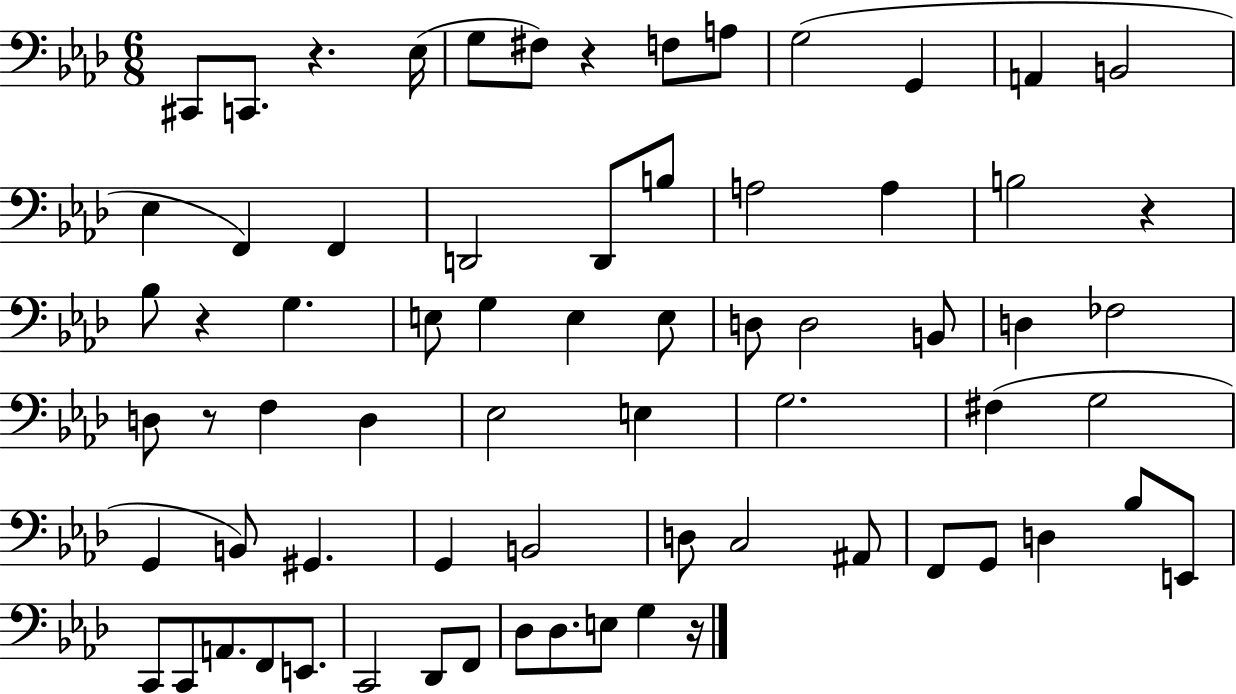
X:1
T:
M:6/8
L:1/8
K:Ab clef=bass
^C,, =C,,3/2 z3 (E,/2 | G, ^F,) z2 =F, =A, | (G,4 G,,2 | =A,,2 =B,,4 |
E,2 F,,2) F,,2 | =D,,4 =D,, =B, | =A,4 =A,2 | =B,4 z2 |
B, z2 G,3 | =E, G,2 =E,2 =E, | =D, =D,4 =B,, | =D,2 _F,4 |
=D, z F,2 =D,2 | E,4 =E,2 | G,6 | (^F,2 G,4 |
G,,2 =B,,) ^G,,3 | G,,2 =B,,4 | =D, C,4 ^A,, | F,, G,, =D,2 B, =E,, |
C,, C,, =A,,3/2 F,, =E,,3/2 | C,,4 D,, F,, | D, D,3/2 =E, G,2 z/2 |]